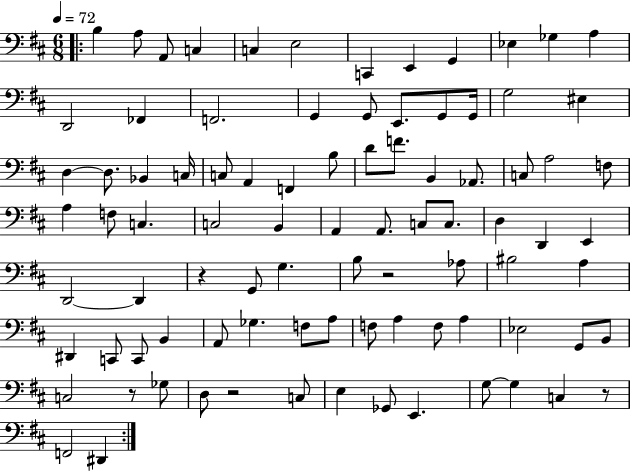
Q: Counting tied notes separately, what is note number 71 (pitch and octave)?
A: G2